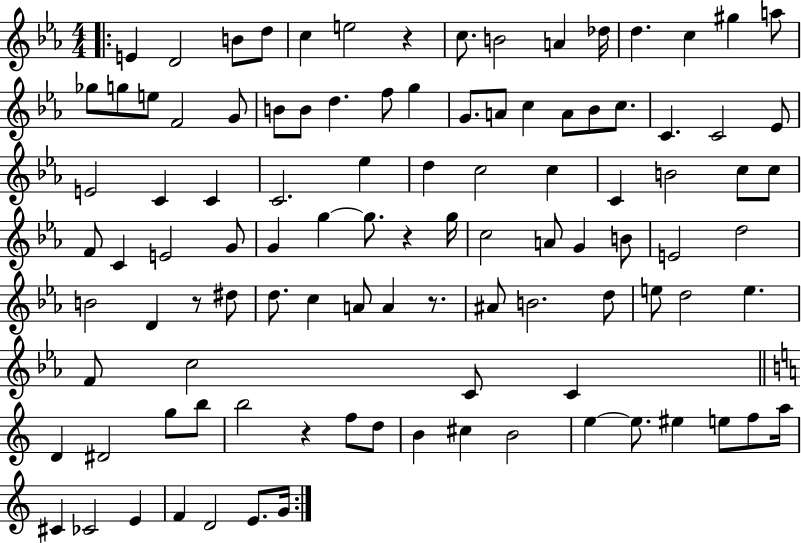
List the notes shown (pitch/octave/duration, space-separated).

E4/q D4/h B4/e D5/e C5/q E5/h R/q C5/e. B4/h A4/q Db5/s D5/q. C5/q G#5/q A5/e Gb5/e G5/e E5/e F4/h G4/e B4/e B4/e D5/q. F5/e G5/q G4/e. A4/e C5/q A4/e Bb4/e C5/e. C4/q. C4/h Eb4/e E4/h C4/q C4/q C4/h. Eb5/q D5/q C5/h C5/q C4/q B4/h C5/e C5/e F4/e C4/q E4/h G4/e G4/q G5/q G5/e. R/q G5/s C5/h A4/e G4/q B4/e E4/h D5/h B4/h D4/q R/e D#5/e D5/e. C5/q A4/e A4/q R/e. A#4/e B4/h. D5/e E5/e D5/h E5/q. F4/e C5/h C4/e C4/q D4/q D#4/h G5/e B5/e B5/h R/q F5/e D5/e B4/q C#5/q B4/h E5/q E5/e. E#5/q E5/e F5/e A5/s C#4/q Cb4/h E4/q F4/q D4/h E4/e. G4/s